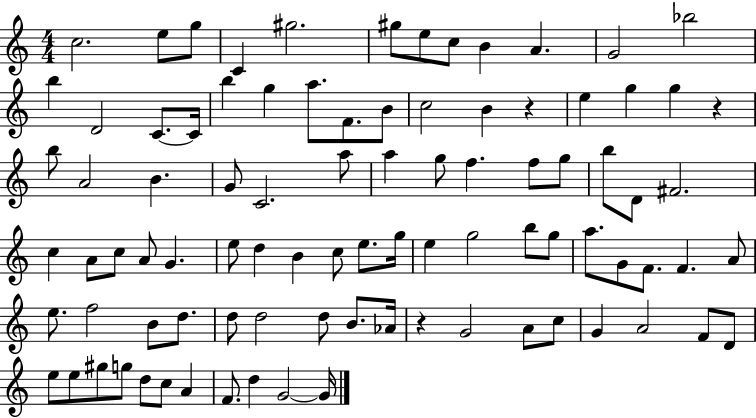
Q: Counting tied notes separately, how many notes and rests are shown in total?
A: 90